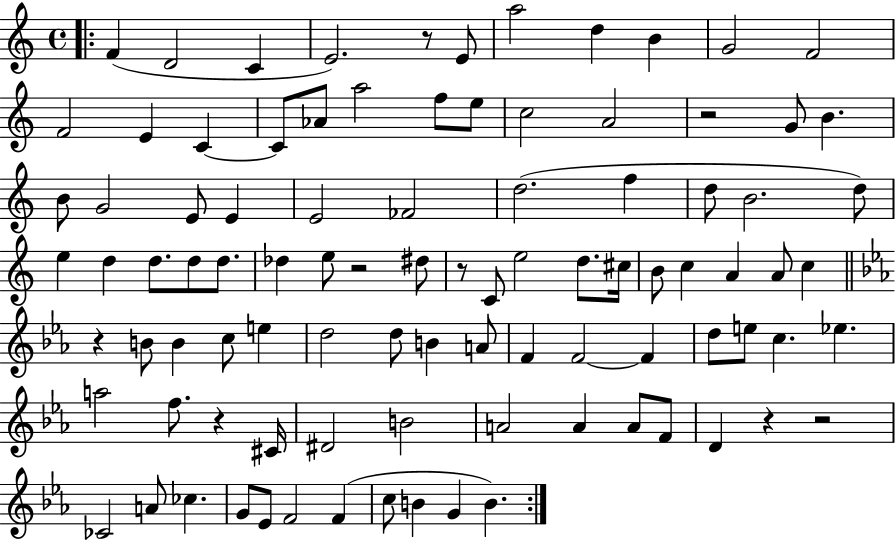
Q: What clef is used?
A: treble